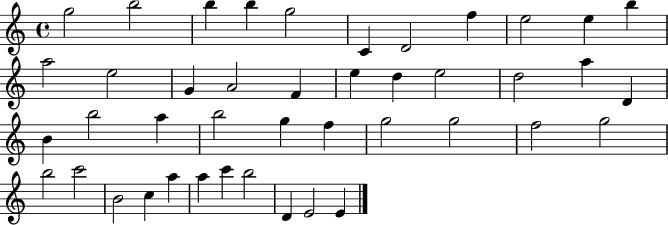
{
  \clef treble
  \time 4/4
  \defaultTimeSignature
  \key c \major
  g''2 b''2 | b''4 b''4 g''2 | c'4 d'2 f''4 | e''2 e''4 b''4 | \break a''2 e''2 | g'4 a'2 f'4 | e''4 d''4 e''2 | d''2 a''4 d'4 | \break b'4 b''2 a''4 | b''2 g''4 f''4 | g''2 g''2 | f''2 g''2 | \break b''2 c'''2 | b'2 c''4 a''4 | a''4 c'''4 b''2 | d'4 e'2 e'4 | \break \bar "|."
}